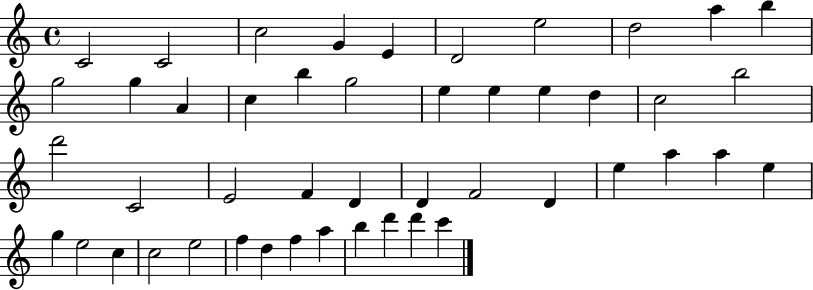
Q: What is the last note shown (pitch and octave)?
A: C6